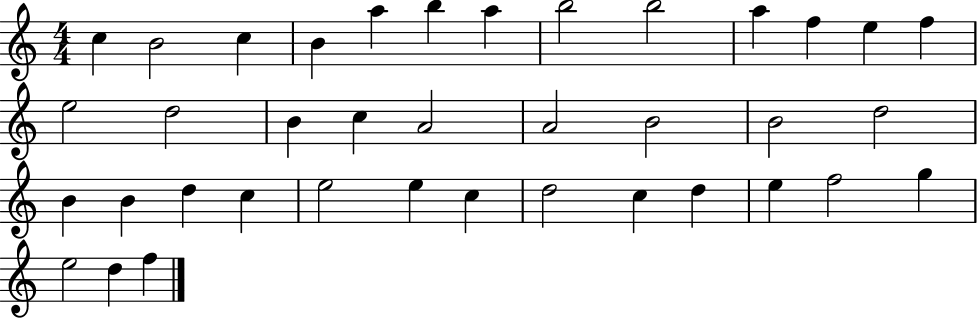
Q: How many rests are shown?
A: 0